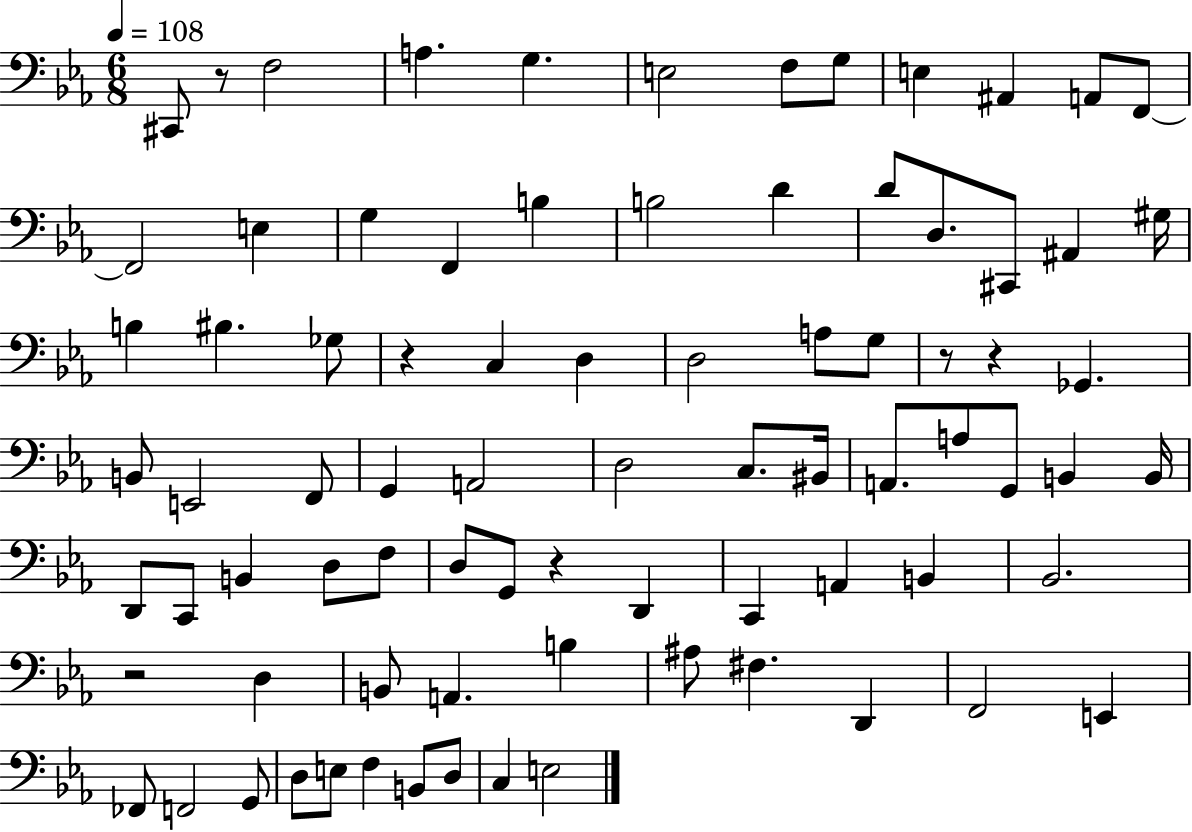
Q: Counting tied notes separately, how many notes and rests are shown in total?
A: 82